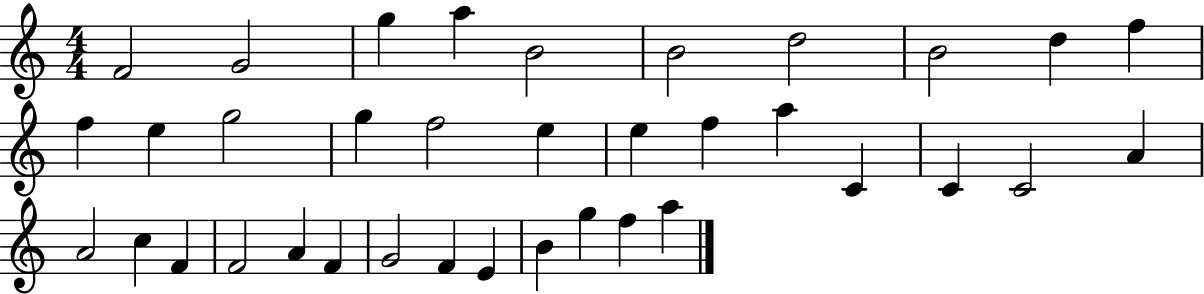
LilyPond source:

{
  \clef treble
  \numericTimeSignature
  \time 4/4
  \key c \major
  f'2 g'2 | g''4 a''4 b'2 | b'2 d''2 | b'2 d''4 f''4 | \break f''4 e''4 g''2 | g''4 f''2 e''4 | e''4 f''4 a''4 c'4 | c'4 c'2 a'4 | \break a'2 c''4 f'4 | f'2 a'4 f'4 | g'2 f'4 e'4 | b'4 g''4 f''4 a''4 | \break \bar "|."
}